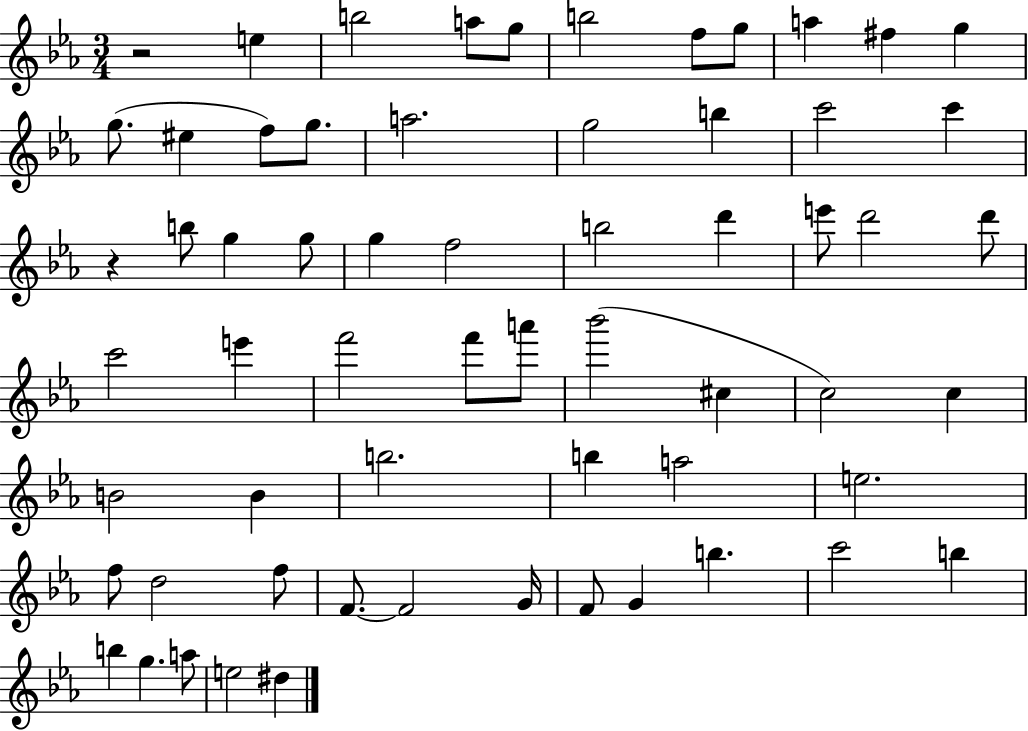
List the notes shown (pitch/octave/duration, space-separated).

R/h E5/q B5/h A5/e G5/e B5/h F5/e G5/e A5/q F#5/q G5/q G5/e. E#5/q F5/e G5/e. A5/h. G5/h B5/q C6/h C6/q R/q B5/e G5/q G5/e G5/q F5/h B5/h D6/q E6/e D6/h D6/e C6/h E6/q F6/h F6/e A6/e Bb6/h C#5/q C5/h C5/q B4/h B4/q B5/h. B5/q A5/h E5/h. F5/e D5/h F5/e F4/e. F4/h G4/s F4/e G4/q B5/q. C6/h B5/q B5/q G5/q. A5/e E5/h D#5/q